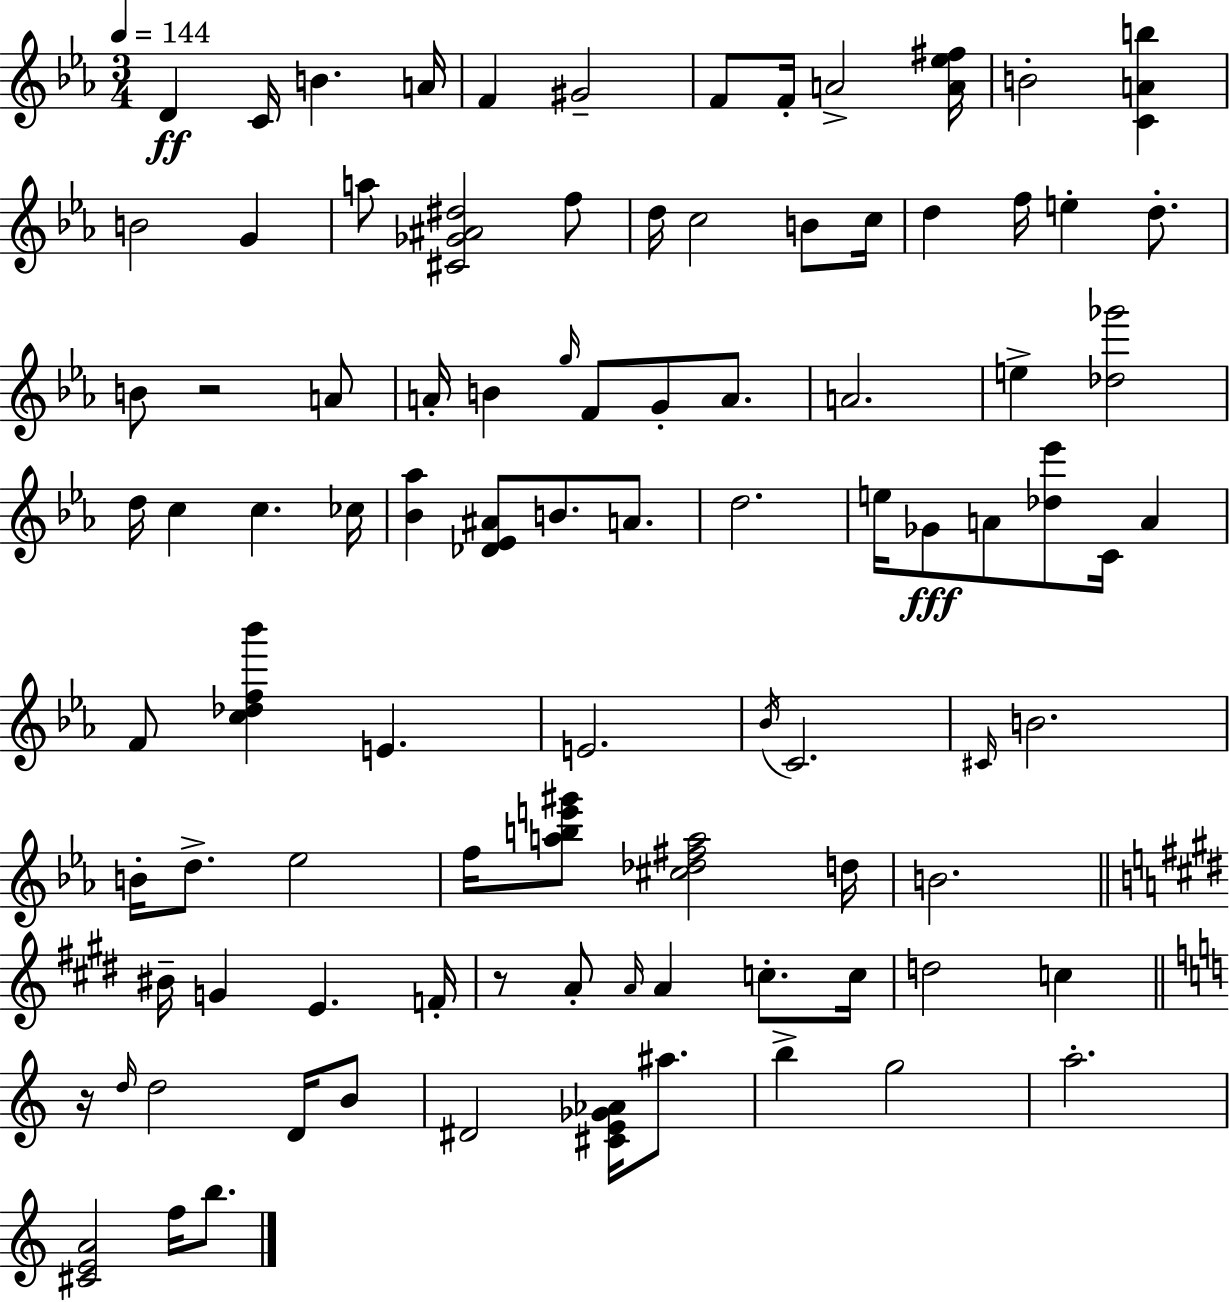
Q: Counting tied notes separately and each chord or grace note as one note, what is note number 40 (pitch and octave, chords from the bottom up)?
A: Cb5